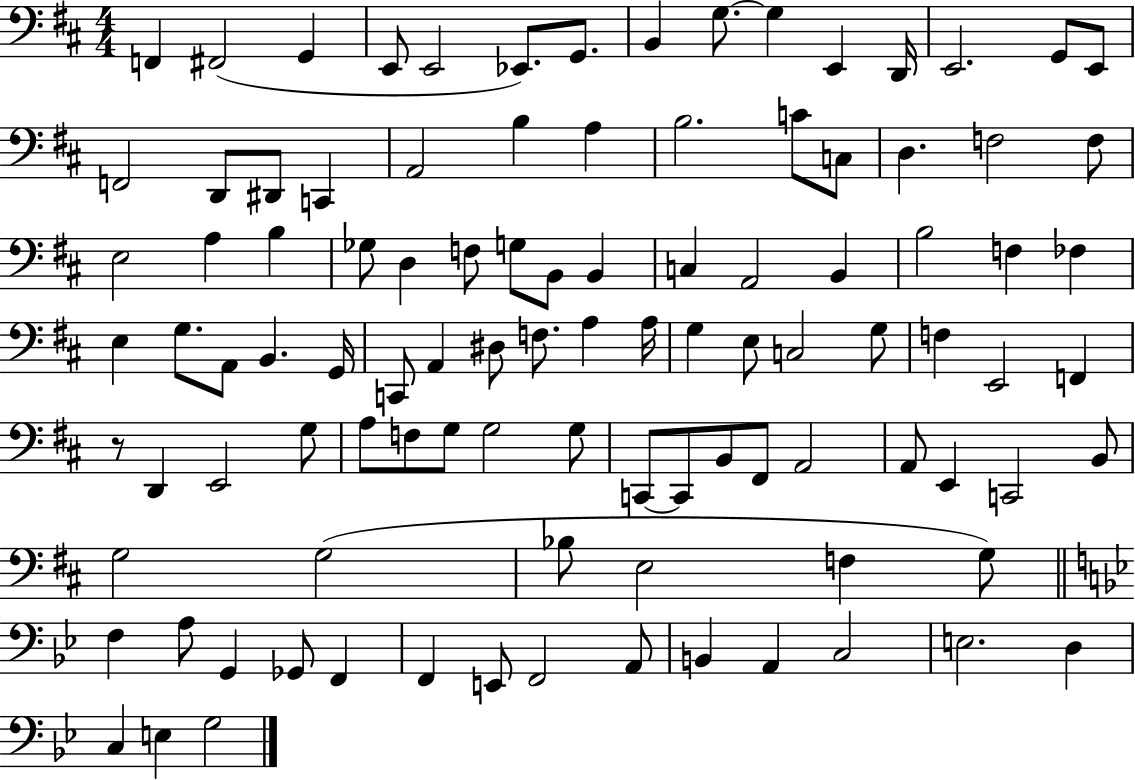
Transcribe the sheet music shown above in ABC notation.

X:1
T:
M:4/4
L:1/8
K:D clef=bass
=F,,2 (^F,,4 G,,2 | E,, E,,4 _E,,3/2) G,,3/2 | B,,2 G,3/2- G,2 E,,2 D,,/2 | E,,6 G,, E,, |
=F,,4 D,, ^D,, =C,,2 | A,,4 B,2 A,2 | B,6 =C =C, | D,3 =F,4 =F, |
E,4 A,2 B,2 | _G, D,2 =F, =G, B,, B,,2 | =C,2 A,,4 B,,2 | B,4 =F,2 _F,2 |
E,2 G,3/2 A,, B,,3 G,,/2 | =C,, A,,2 ^D, =F,3/2 A,2 A,/2 | G,2 E, =C,4 G, | =F,2 E,,4 =F,,2 |
z D,,2 E,,4 G, | A, =F, G, G,4 G, | =C,,- =C,, B,, F,, A,,4 | A,, E,,2 =C,,4 B,, |
G,4 (G,4 | _B, E,4 =F,2 G,) ||
K:Gm clef=bass
F,2 A, G,,2 _G,, F,,2 | F,,2 =E,, F,,4 A,, | =B,,2 A,,2 C,4 | =E,6 D,2 |
C,2 =E,2 G,4 |]